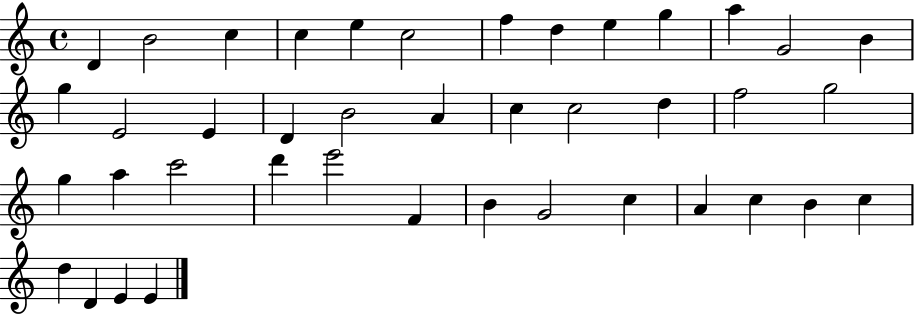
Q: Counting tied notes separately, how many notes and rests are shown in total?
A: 41